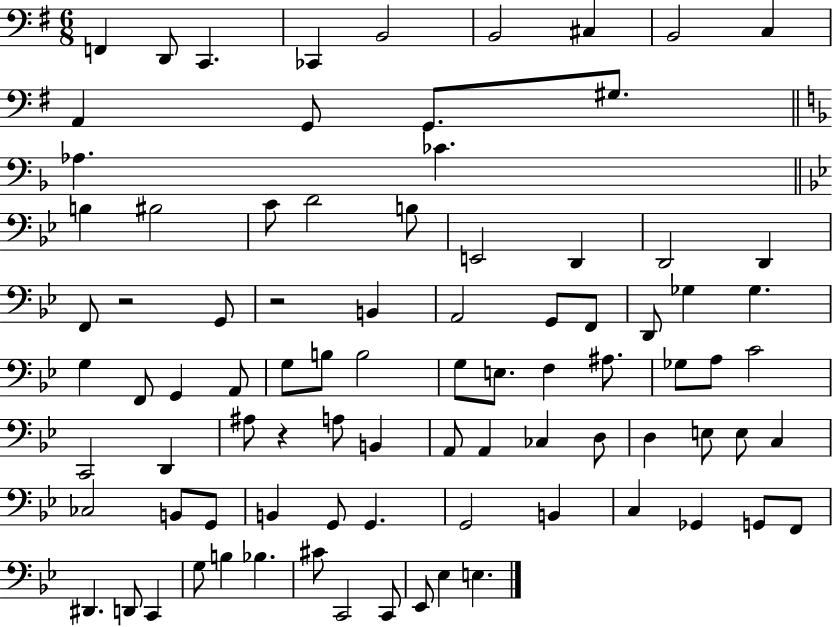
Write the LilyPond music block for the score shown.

{
  \clef bass
  \numericTimeSignature
  \time 6/8
  \key g \major
  f,4 d,8 c,4. | ces,4 b,2 | b,2 cis4 | b,2 c4 | \break a,4 g,8 g,8. gis8. | \bar "||" \break \key f \major aes4. ces'4. | \bar "||" \break \key g \minor b4 bis2 | c'8 d'2 b8 | e,2 d,4 | d,2 d,4 | \break f,8 r2 g,8 | r2 b,4 | a,2 g,8 f,8 | d,8 ges4 ges4. | \break g4 f,8 g,4 a,8 | g8 b8 b2 | g8 e8. f4 ais8. | ges8 a8 c'2 | \break c,2 d,4 | ais8 r4 a8 b,4 | a,8 a,4 ces4 d8 | d4 e8 e8 c4 | \break ces2 b,8 g,8 | b,4 g,8 g,4. | g,2 b,4 | c4 ges,4 g,8 f,8 | \break dis,4. d,8 c,4 | g8 b4 bes4. | cis'8 c,2 c,8 | ees,8 ees4 e4. | \break \bar "|."
}